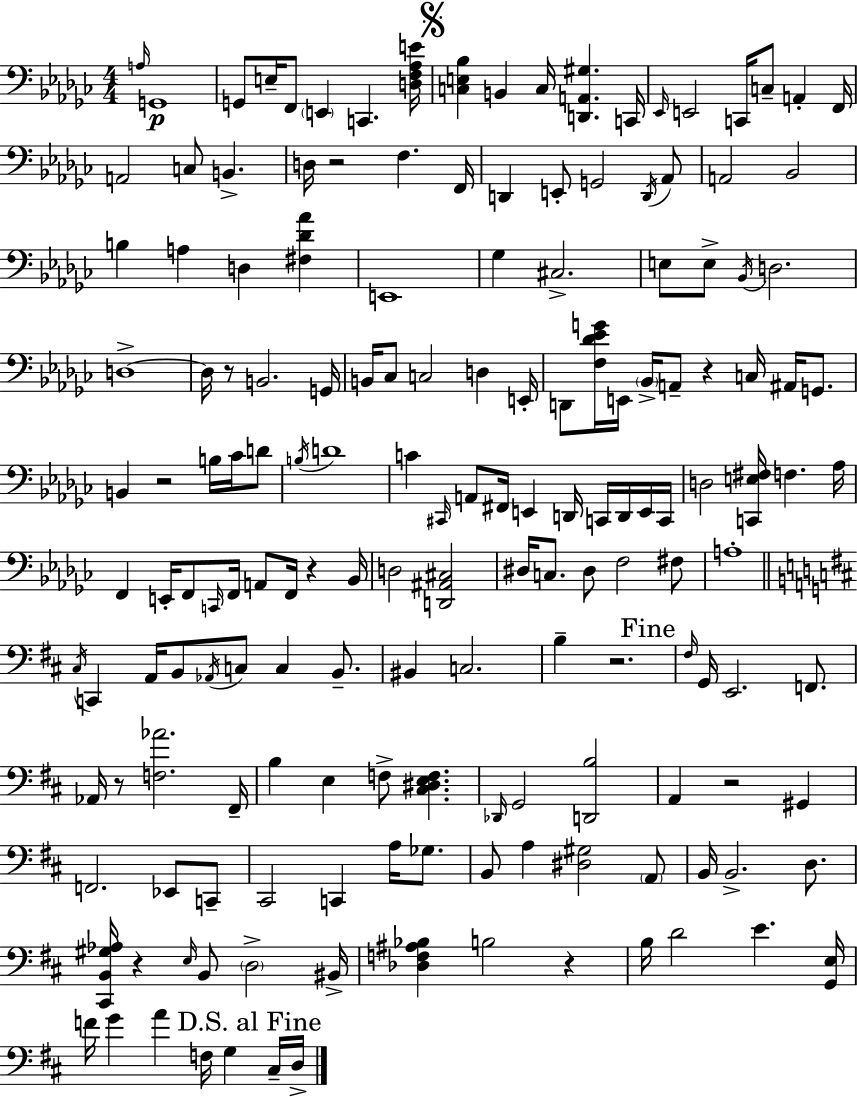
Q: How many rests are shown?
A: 10